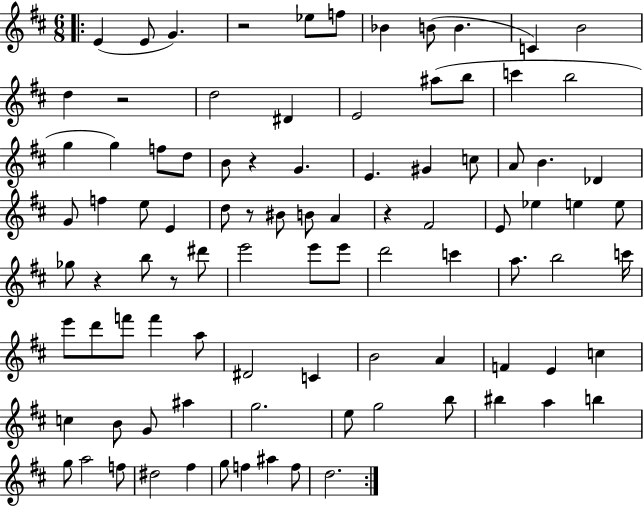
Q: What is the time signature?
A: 6/8